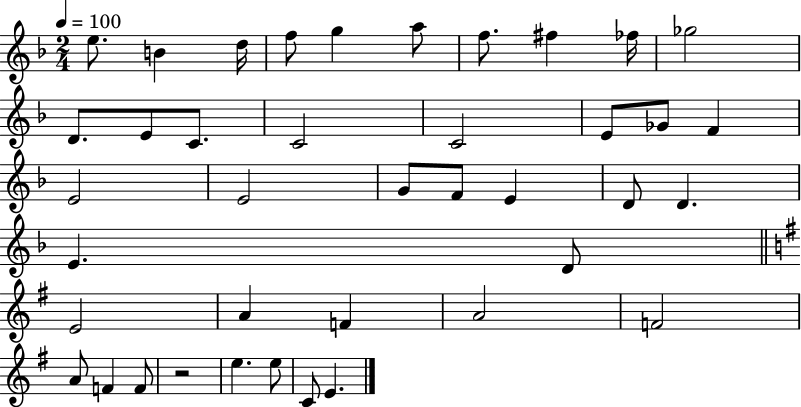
E5/e. B4/q D5/s F5/e G5/q A5/e F5/e. F#5/q Fb5/s Gb5/h D4/e. E4/e C4/e. C4/h C4/h E4/e Gb4/e F4/q E4/h E4/h G4/e F4/e E4/q D4/e D4/q. E4/q. D4/e E4/h A4/q F4/q A4/h F4/h A4/e F4/q F4/e R/h E5/q. E5/e C4/e E4/q.